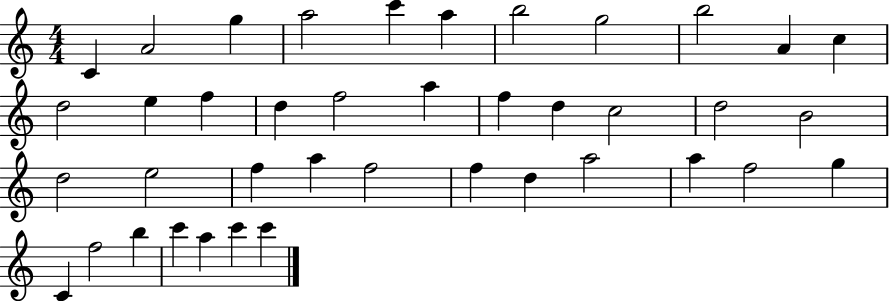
X:1
T:
M:4/4
L:1/8
K:C
C2 A4 g2 | a4 c'2 a2 | b4 g4 | b4 A2 c2 |
d4 e2 f2 | d2 f4 a2 | f2 d2 c4 | d4 B4 |
d4 e4 | f2 a2 f4 | f2 d2 a4 | a2 f4 g2 |
C2 f4 b2 | c'2 a2 c'2 c'2 |]